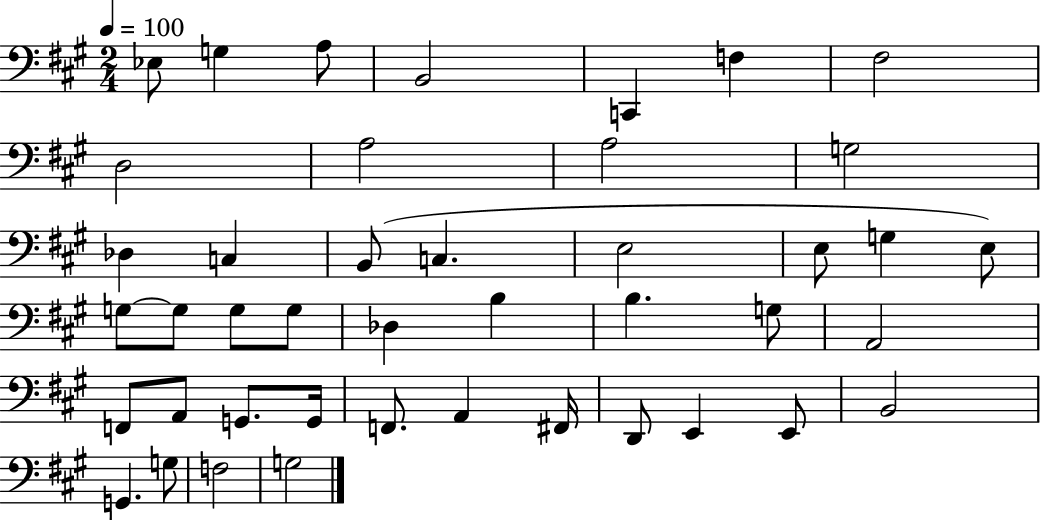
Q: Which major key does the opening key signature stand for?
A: A major